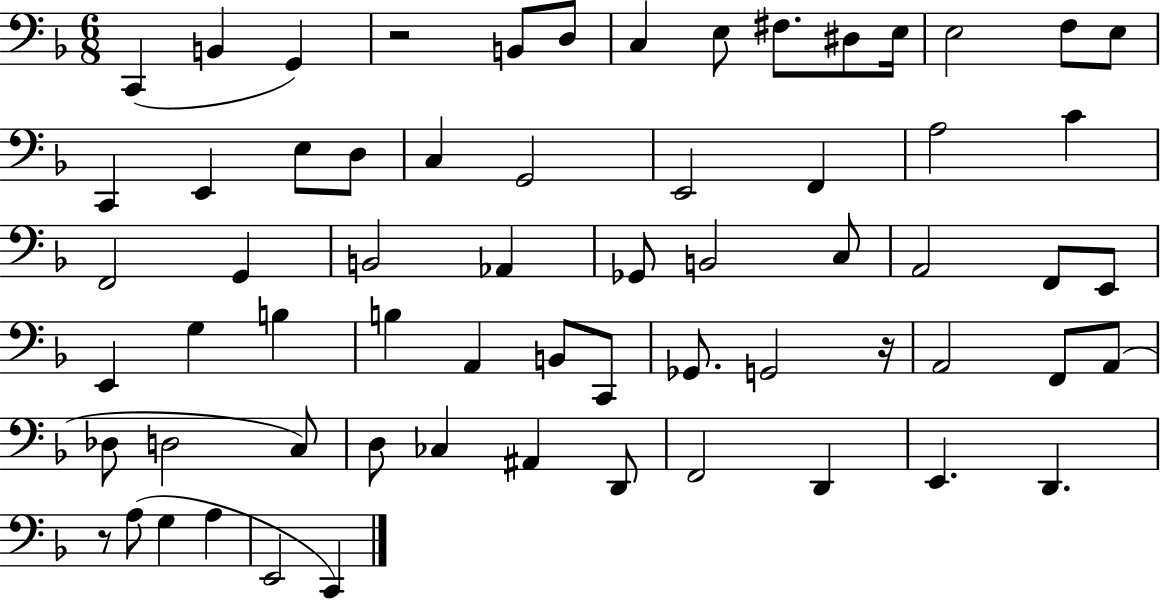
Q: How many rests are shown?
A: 3